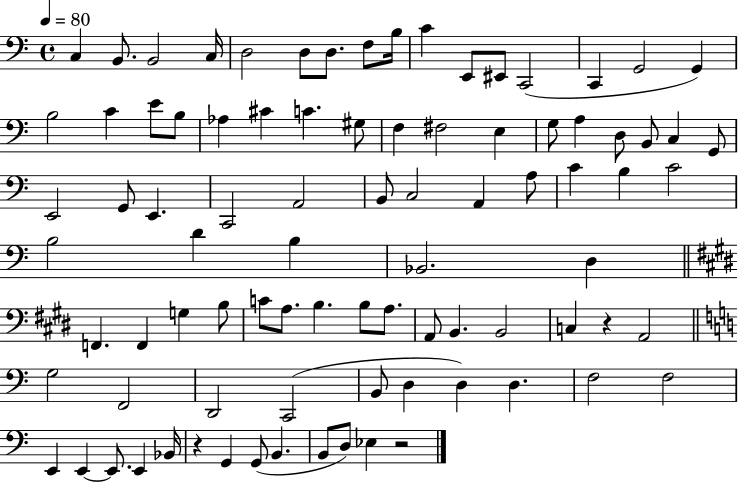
C3/q B2/e. B2/h C3/s D3/h D3/e D3/e. F3/e B3/s C4/q E2/e E#2/e C2/h C2/q G2/h G2/q B3/h C4/q E4/e B3/e Ab3/q C#4/q C4/q. G#3/e F3/q F#3/h E3/q G3/e A3/q D3/e B2/e C3/q G2/e E2/h G2/e E2/q. C2/h A2/h B2/e C3/h A2/q A3/e C4/q B3/q C4/h B3/h D4/q B3/q Bb2/h. D3/q F2/q. F2/q G3/q B3/e C4/e A3/e. B3/q. B3/e A3/e. A2/e B2/q. B2/h C3/q R/q A2/h G3/h F2/h D2/h C2/h B2/e D3/q D3/q D3/q. F3/h F3/h E2/q E2/q E2/e. E2/q Bb2/s R/q G2/q G2/e B2/q. B2/e D3/e Eb3/q R/h